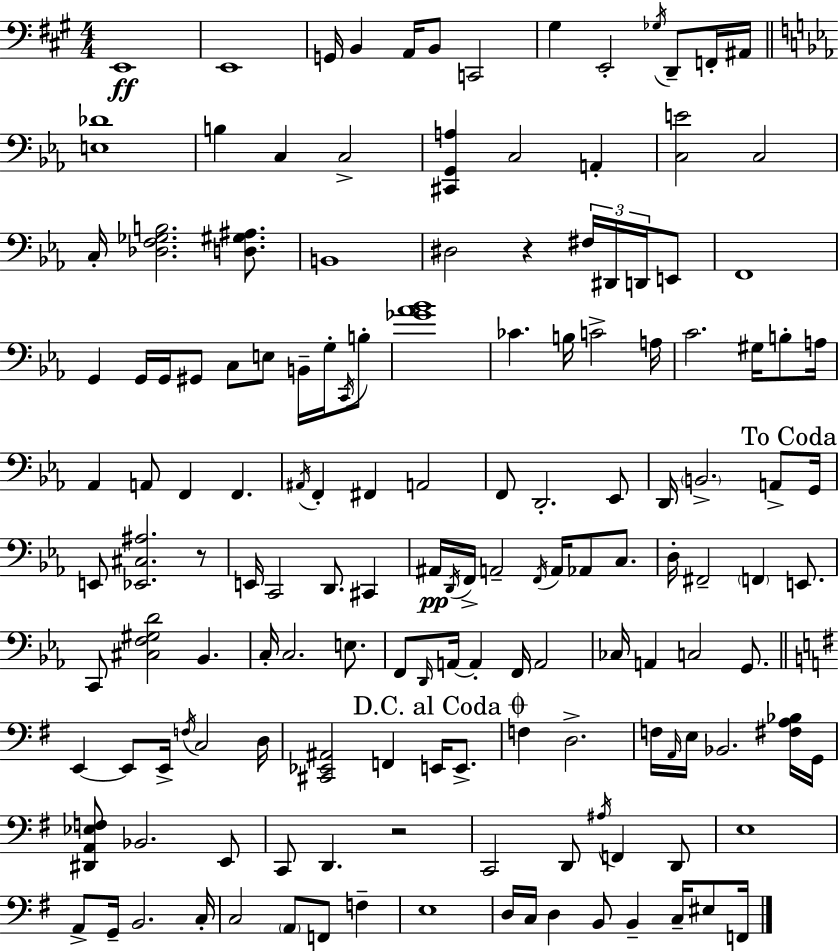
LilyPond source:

{
  \clef bass
  \numericTimeSignature
  \time 4/4
  \key a \major
  e,1\ff | e,1 | g,16 b,4 a,16 b,8 c,2 | gis4 e,2-. \acciaccatura { ges16 } d,8-- f,16-. ais,16 | \break \bar "||" \break \key ees \major <e des'>1 | b4 c4 c2-> | <cis, g, a>4 c2 a,4-. | <c e'>2 c2 | \break c16-. <des f ges b>2. <d gis ais>8. | b,1 | dis2 r4 \tuplet 3/2 { fis16 dis,16 d,16 } e,8 | f,1 | \break g,4 g,16 g,16 gis,8 c8 e8 b,16-- g16-. \acciaccatura { c,16 } b8-. | <ges' aes' bes'>1 | ces'4. b16 c'2-> a16 | c'2. gis16 b8-. a16 | \break aes,4 a,8 f,4 f,4. | \acciaccatura { ais,16 } f,4-. fis,4 a,2 | f,8 d,2.-. ees,8 | d,16 \parenthesize b,2.-> a,8-> g,16 | \break \once \override Score.RehearsalMark.break-visibility = #begin-of-line-invisible \once \override Score.RehearsalMark.self-alignment-X = #RIGHT \mark "To Coda" e,8 <ees, cis ais>2. r8 | e,16 c,2 d,8. cis,4 | ais,16\pp \acciaccatura { d,16 } f,16-> a,2-- \acciaccatura { f,16 } a,16 aes,8 c8. | d16-. fis,2-- \parenthesize f,4 e,8. | \break c,8 <cis f gis d'>2 bes,4. | c16-. c2. e8. | f,8 \grace { d,16 } a,16~ a,4-. f,16 a,2 | ces16 a,4 c2 g,8. | \break \bar "||" \break \key e \minor e,4~ e,8 e,16-> \acciaccatura { f16 } c2 d16 | <cis, ees, ais,>2 f,4 e,16 e,8.-> | \once \override Score.RehearsalMark.break-visibility = #begin-of-line-invisible \once \override Score.RehearsalMark.self-alignment-X = #RIGHT \mark "D.C. al Coda" <>^\markup { \musicglyph "scripts.coda" } f4 d2.-> | f16 \grace { a,16 } e16 bes,2. <fis a bes>16 g,16 | \break <dis, a, ees f>8 bes,2. e,8 | c,8 d,4. r2 | c,2 d,8 \acciaccatura { ais16 } f,4 d,8 | e1 | \break a,8-> g,16-- b,2. c16-. | c2 \parenthesize a,8 f,8 f4-- | e1 | d16 c16 d4 b,8 b,4-- c16-- eis8 f,16 | \break \bar "|."
}